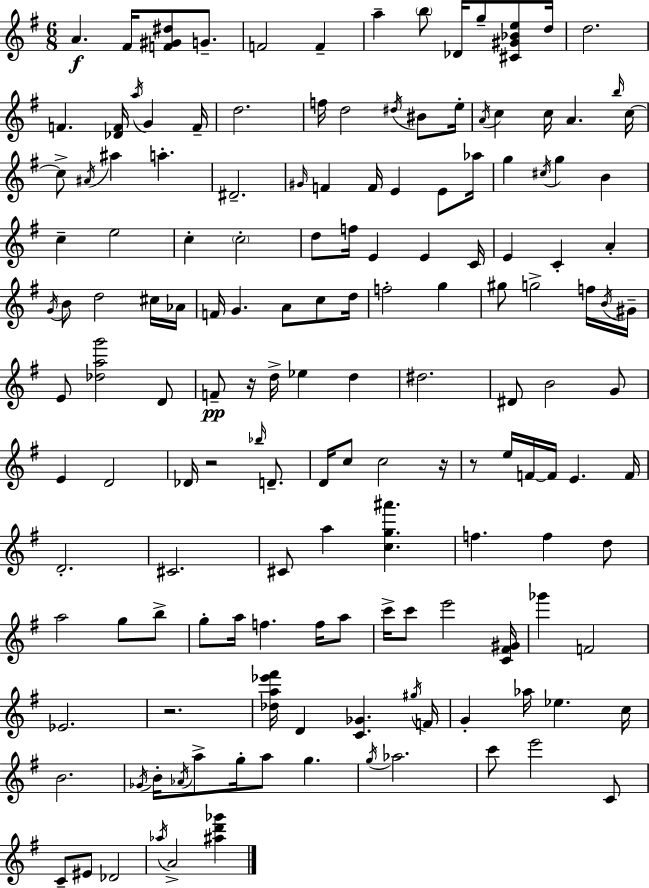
{
  \clef treble
  \numericTimeSignature
  \time 6/8
  \key e \minor
  a'4.\f fis'16 <f' gis' dis''>8 g'8.-- | f'2 f'4-- | a''4-- \parenthesize b''8 des'16 g''8-- <cis' gis' bes' e''>8 d''16 | d''2. | \break f'4. <des' f'>16 \acciaccatura { a''16 } g'4 f'16-- | d''2. | f''16 d''2 \acciaccatura { dis''16 } bis'8 e''16-. | \acciaccatura { a'16 } c''4 c''16 a'4. \grace { b''16 } c''16~ | \break c''8-> \acciaccatura { ais'16 } ais''4 a''4.-. | dis'2.-- | \grace { gis'16 } f'4 f'16 e'4 e'8 aes''16 | g''4 \acciaccatura { cis''16 } g''4 b'4 | \break c''4-- e''2 | c''4-. \parenthesize c''2-. | d''8 f''16 e'4 e'4 c'16 | e'4 c'4-. a'4-. | \break \acciaccatura { g'16 } b'8 d''2 cis''16 aes'16 | f'16 g'4. a'8 c''8 d''16 | f''2-. g''4 | gis''8 g''2-> f''16 \acciaccatura { b'16 } gis'16-- | \break e'8 <des'' a'' g'''>2 d'8 | f'8--\pp r16 d''16-> ees''4 d''4 | dis''2. | dis'8 b'2 g'8 | \break e'4 d'2 | des'16 r2 \grace { bes''16 } d'8.-- | d'16 c''8 c''2 r16 | r8 e''16 f'16~ f'16 e'4. f'16 | \break d'2.-. | cis'2. | cis'8 a''4 <c'' g'' ais'''>4. | f''4. f''4 d''8 | \break a''2 g''8 b''8-> | g''8-. a''16 f''4. f''16 a''8 | c'''16-> c'''8 e'''2 <c' fis' gis'>16 | ges'''4 f'2 | \break ees'2. | r2. | <des'' a'' ees''' fis'''>16 d'4 <c' ges'>4. \acciaccatura { gis''16 } f'16 | g'4-. aes''16 ees''4. c''16 | \break b'2. | \acciaccatura { ges'16 } b'16-. \acciaccatura { aes'16 } a''8-> g''16-. a''8 g''4. | \acciaccatura { g''16 } aes''2. | c'''8 e'''2 c'8 | \break c'8-- eis'8 des'2 | \acciaccatura { aes''16 } a'2-> <ais'' d''' ges'''>4 | \bar "|."
}